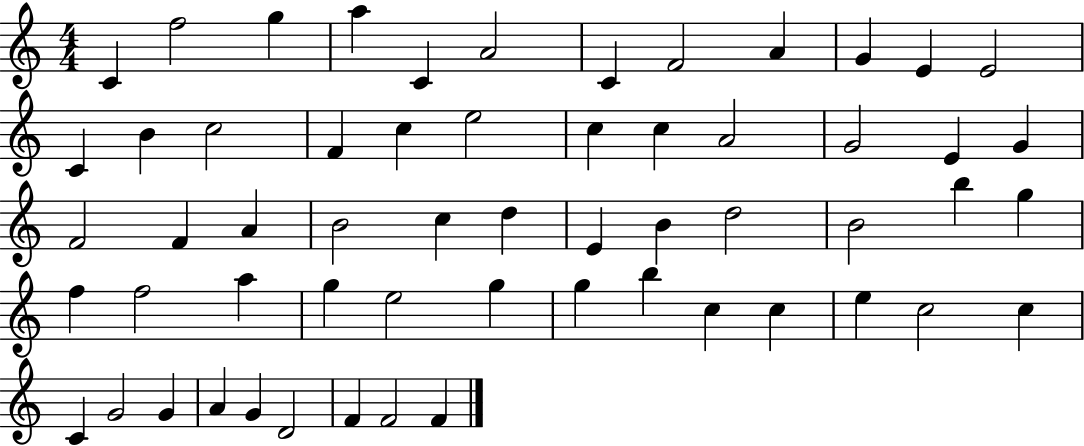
C4/q F5/h G5/q A5/q C4/q A4/h C4/q F4/h A4/q G4/q E4/q E4/h C4/q B4/q C5/h F4/q C5/q E5/h C5/q C5/q A4/h G4/h E4/q G4/q F4/h F4/q A4/q B4/h C5/q D5/q E4/q B4/q D5/h B4/h B5/q G5/q F5/q F5/h A5/q G5/q E5/h G5/q G5/q B5/q C5/q C5/q E5/q C5/h C5/q C4/q G4/h G4/q A4/q G4/q D4/h F4/q F4/h F4/q